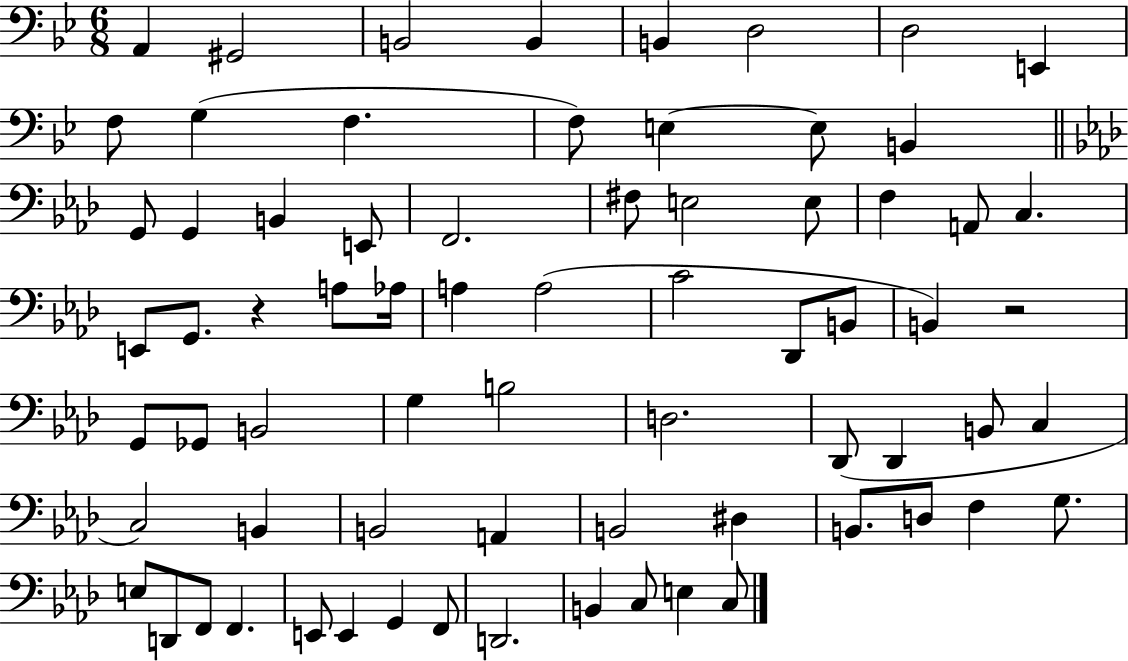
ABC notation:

X:1
T:
M:6/8
L:1/8
K:Bb clef=bass
A,,2 ^G,,4 | =B,,4 =B,,2 | =B,,2 D,4 | D,4 =E,,2 |
F, (G,2 F,3 | F,) =E,2- =E, =B,,2 ||
K:Ab clef=bass
G,, G,,2 =B,,2 =E,, | F,,6 | ^F, =E,4 =E, | F,2 =A,, C,3 |
=E,, G,,3/2 z2 =A, _A,/2 | =A,2 (=A,4 | C4 D,, =B,, | =B,,2) z4 |
G,, _G,, =B,,4 | G,2 =B,4 | =D,6 | (D,, D,,2 =B,, C,2 |
C,4) =B,,2 | =B,,4 =A,,2 | =B,,4 ^D,2 | =B,,3/2 =D, F,2 G,3/2 |
=E, =D,, F,, F,,3 | =E,, =E,,2 G,,2 F,, | =D,,6 | =B,,2 C, =E,2 C, |]